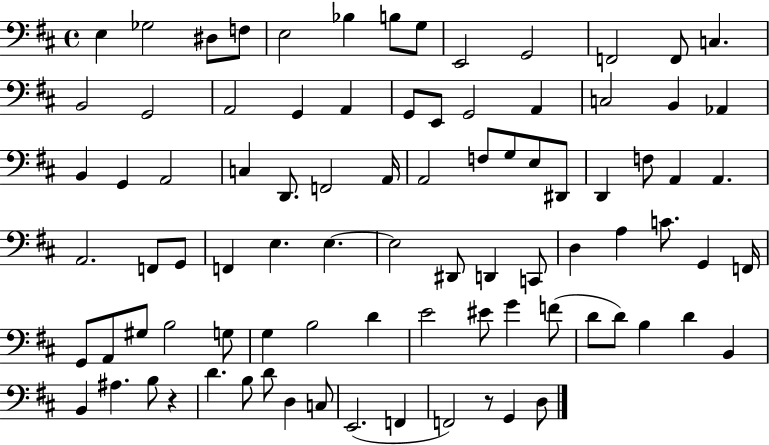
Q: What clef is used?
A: bass